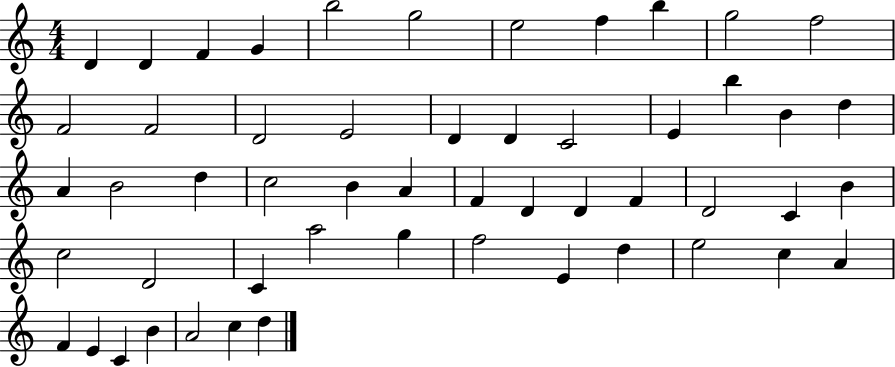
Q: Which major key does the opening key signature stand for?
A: C major